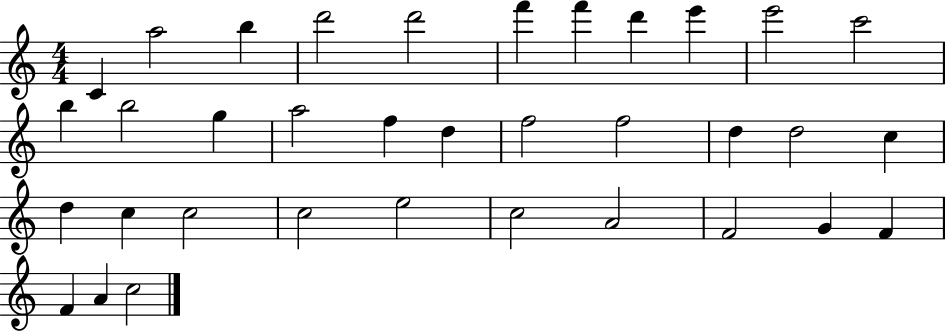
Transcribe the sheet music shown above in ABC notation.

X:1
T:
M:4/4
L:1/8
K:C
C2 a4 b2 | d'4 d'4 | f'2 f'2 d'2 e'2 | e'4 c'4 |
b2 b4 g2 | a4 f2 d2 | f4 f4 | d2 d4 c2 |
d2 c2 c4 | c4 e4 | c4 A4 | F4 G2 F2 |
F2 A2 c4 |]